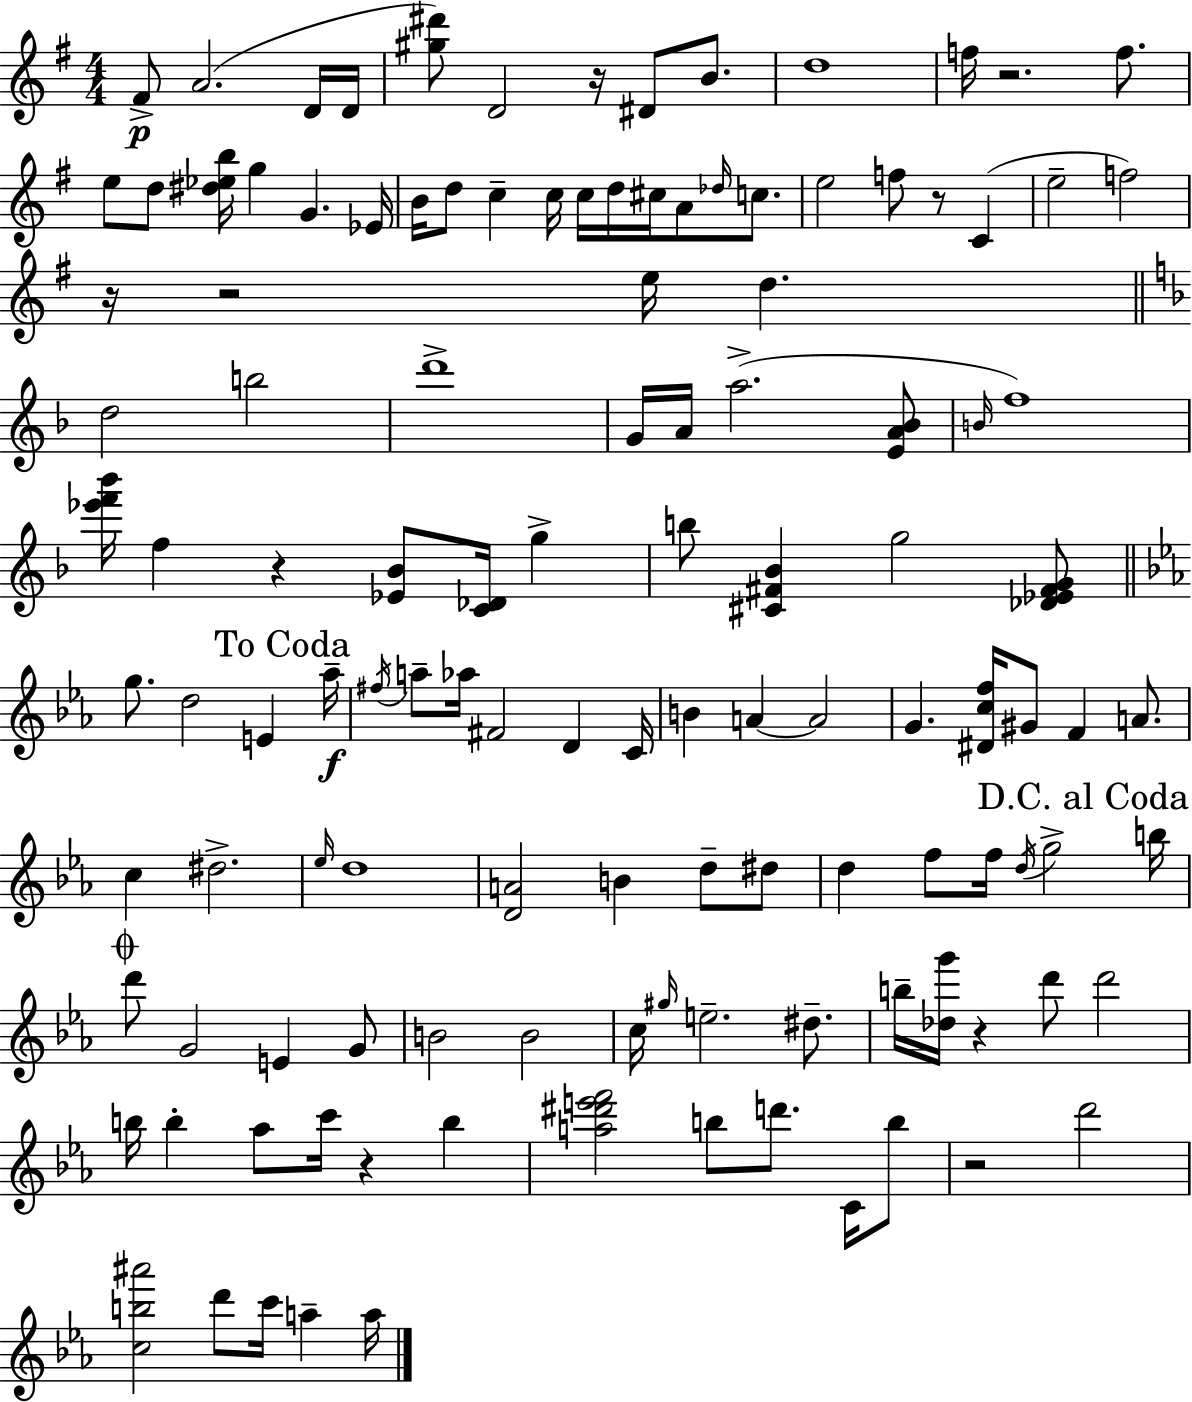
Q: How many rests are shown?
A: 9